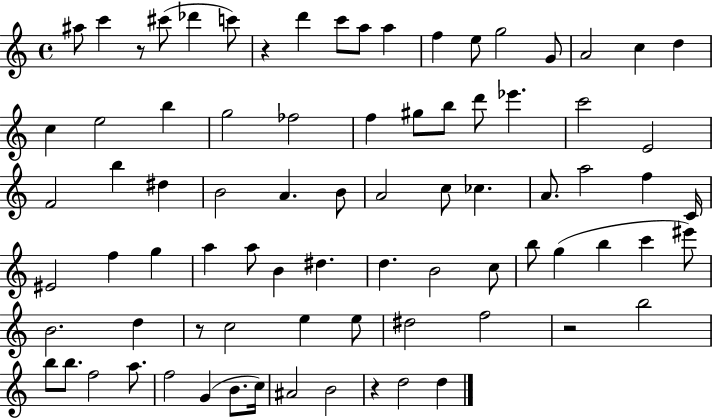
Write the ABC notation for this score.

X:1
T:
M:C
L:1/8
K:C
^a c'2 z (^c' _d'2 =c') | z2 d'2 c' a a2 | f2 e g4 G | A4 c2 d2 |
c2 e4 b2 | g4 _f4 | f2 ^g b d' _e'3 | c'4 E4 |
F4 b2 ^d2 | B4 A3 B | A4 c _c3 | A3/2 a4 f2 C/2 |
^E4 f2 g2 | a2 a B2 ^d3 | d3 B4 c | b (g2 b2 c'2 ^e') |
B6 d2 | z c4 e2 e | ^d4 f4 | z4 b4 |
b b3/2 f4 a3/2 | f4 (G2 B3/2 c/2) | ^A4 B4 | z2 d4 d2 |]